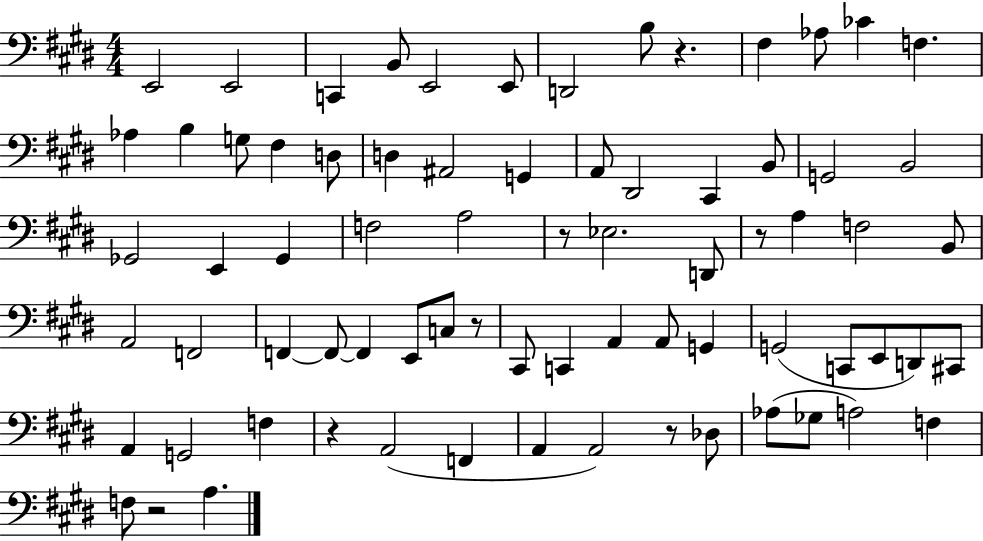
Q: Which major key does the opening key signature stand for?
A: E major